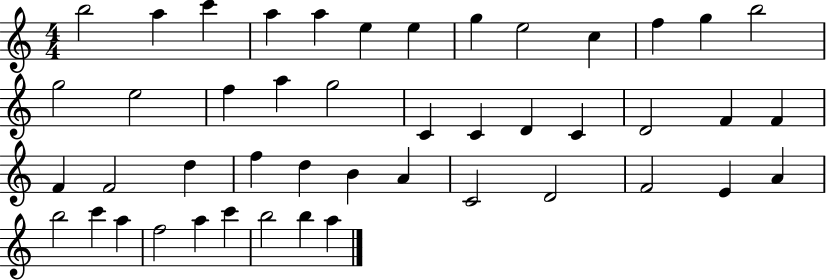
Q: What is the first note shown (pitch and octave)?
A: B5